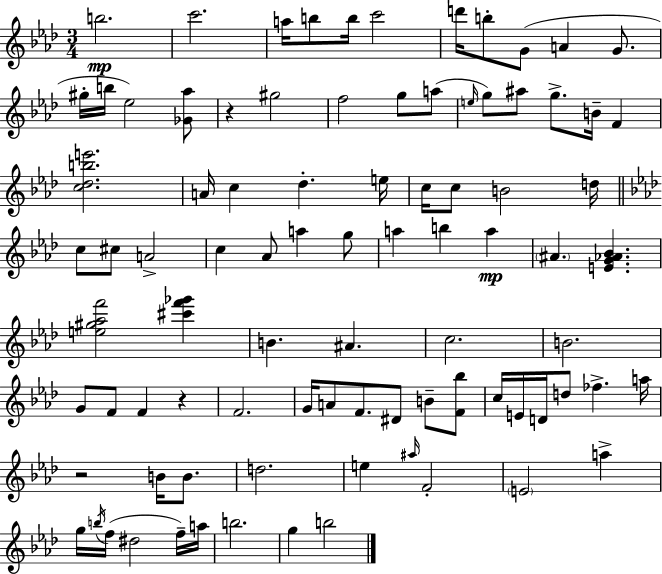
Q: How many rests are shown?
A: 3